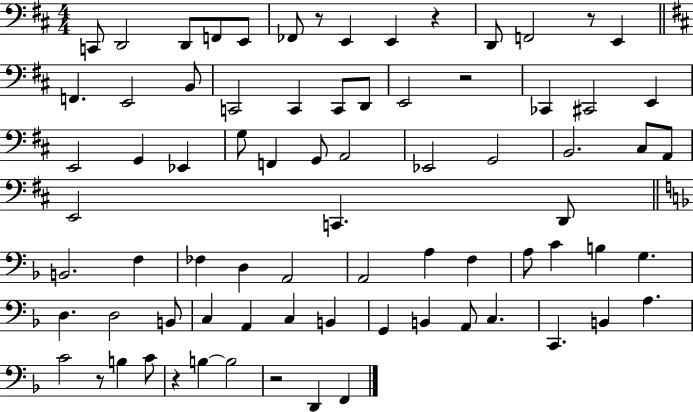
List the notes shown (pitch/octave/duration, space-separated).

C2/e D2/h D2/e F2/e E2/e Fb2/e R/e E2/q E2/q R/q D2/e F2/h R/e E2/q F2/q. E2/h B2/e C2/h C2/q C2/e D2/e E2/h R/h Cb2/q C#2/h E2/q E2/h G2/q Eb2/q G3/e F2/q G2/e A2/h Eb2/h G2/h B2/h. C#3/e A2/e E2/h C2/q. D2/e B2/h. F3/q Fb3/q D3/q A2/h A2/h A3/q F3/q A3/e C4/q B3/q G3/q. D3/q. D3/h B2/e C3/q A2/q C3/q B2/q G2/q B2/q A2/e C3/q. C2/q. B2/q A3/q. C4/h R/e B3/q C4/e R/q B3/q B3/h R/h D2/q F2/q